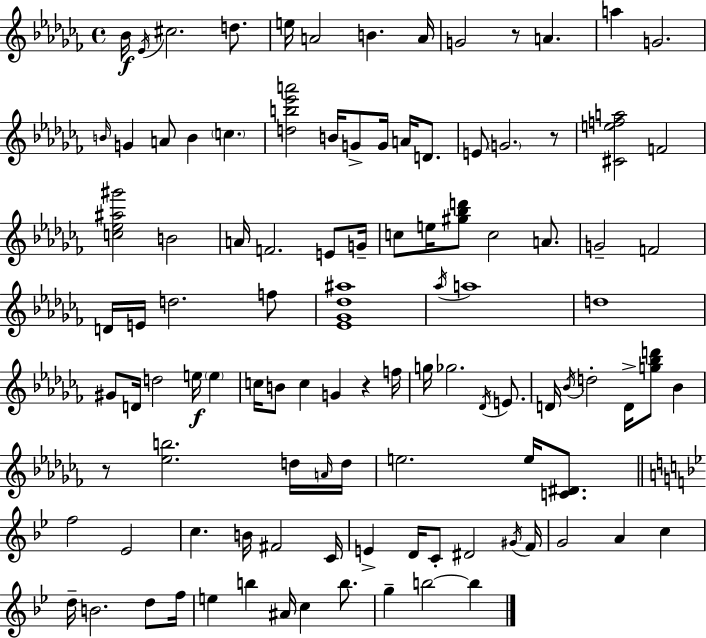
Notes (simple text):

Bb4/s {Eb4/s} C#5/h. D5/e. E5/s A4/h B4/q. A4/s G4/h R/e A4/q. A5/q G4/h. {B4/s} G4/q A4/e B4/q C5/q. [D5,B5,Eb6,A6]/h B4/s G4/e G4/s A4/s D4/e. E4/e G4/h. R/e [C#4,E5,F5,A5]/h F4/h [C5,Eb5,A#5,G#6]/h B4/h A4/s F4/h. E4/e G4/s C5/e E5/s [G#5,Bb5,D6]/e C5/h A4/e. G4/h F4/h D4/s E4/s D5/h. F5/e [Eb4,Gb4,Db5,A#5]/w {Ab5/s} A5/w D5/w G#4/e D4/s D5/h E5/s E5/q C5/s B4/e C5/q G4/q R/q F5/s G5/s Gb5/h. {Db4/s} E4/e. D4/s {Bb4/s} D5/h D4/s [G5,Bb5,D6]/e Bb4/q R/e [Eb5,B5]/h. D5/s {A4/s} D5/s E5/h. E5/s [C4,D#4]/e. F5/h Eb4/h C5/q. B4/s F#4/h C4/s E4/q D4/s C4/e D#4/h {G#4/s} F4/s G4/h A4/q C5/q D5/s B4/h. D5/e F5/s E5/q B5/q A#4/s C5/q B5/e. G5/q B5/h B5/q